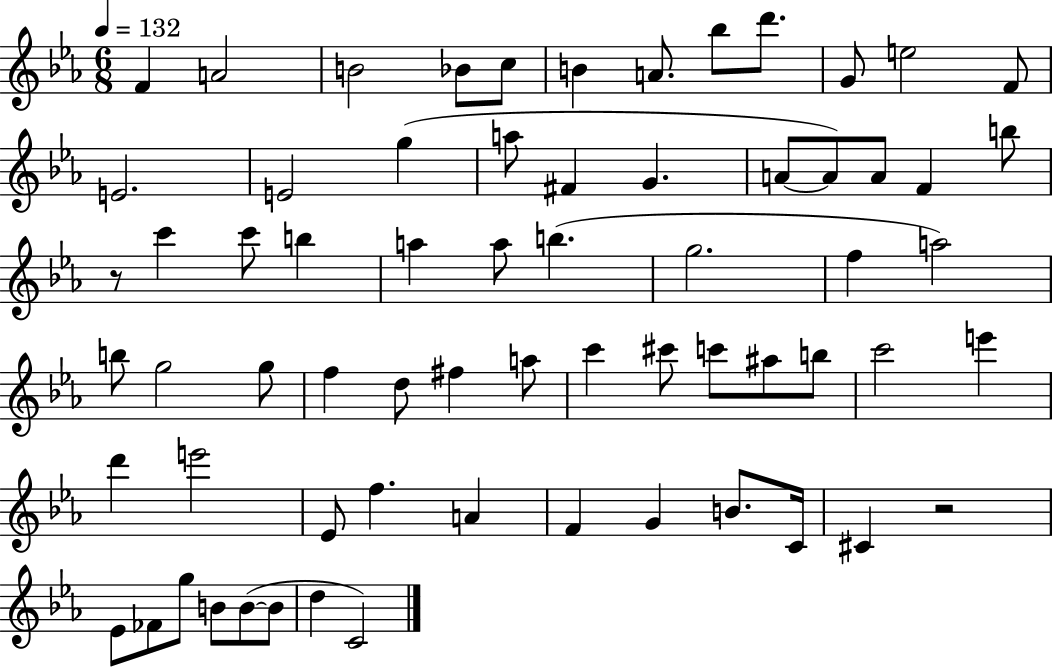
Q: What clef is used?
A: treble